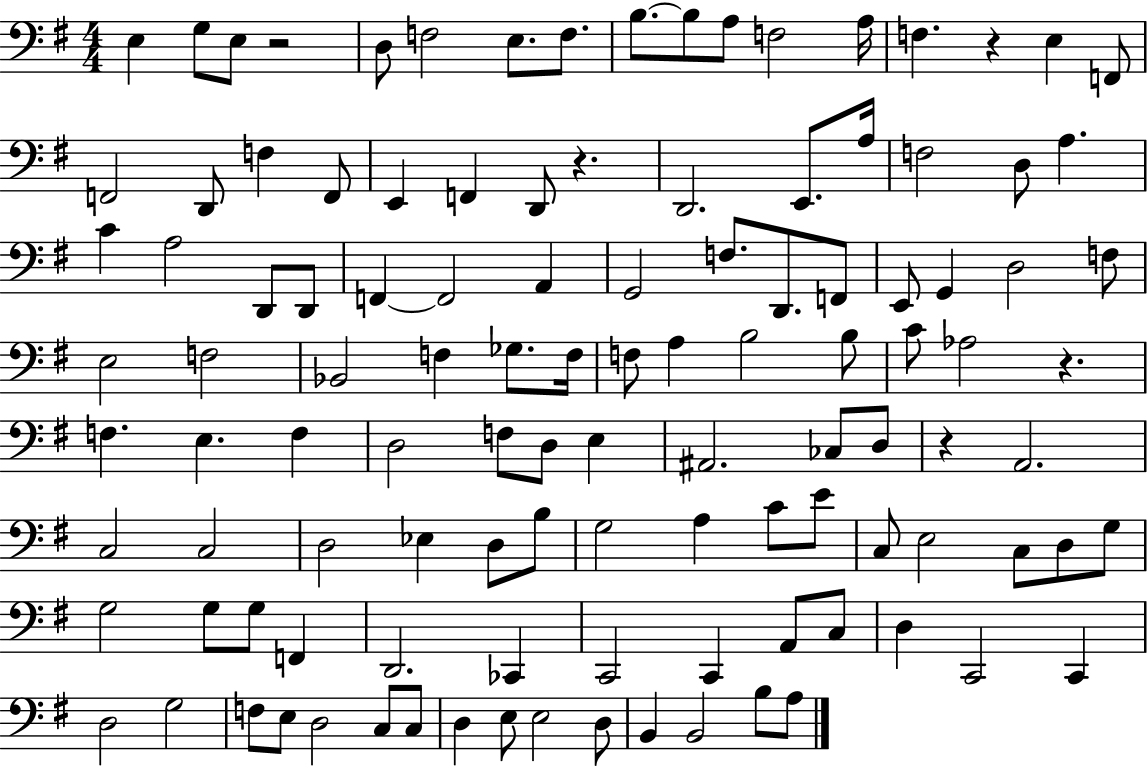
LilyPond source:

{
  \clef bass
  \numericTimeSignature
  \time 4/4
  \key g \major
  e4 g8 e8 r2 | d8 f2 e8. f8. | b8.~ b8 a8 f2 a16 | f4. r4 e4 f,8 | \break f,2 d,8 f4 f,8 | e,4 f,4 d,8 r4. | d,2. e,8. a16 | f2 d8 a4. | \break c'4 a2 d,8 d,8 | f,4~ f,2 a,4 | g,2 f8. d,8. f,8 | e,8 g,4 d2 f8 | \break e2 f2 | bes,2 f4 ges8. f16 | f8 a4 b2 b8 | c'8 aes2 r4. | \break f4. e4. f4 | d2 f8 d8 e4 | ais,2. ces8 d8 | r4 a,2. | \break c2 c2 | d2 ees4 d8 b8 | g2 a4 c'8 e'8 | c8 e2 c8 d8 g8 | \break g2 g8 g8 f,4 | d,2. ces,4 | c,2 c,4 a,8 c8 | d4 c,2 c,4 | \break d2 g2 | f8 e8 d2 c8 c8 | d4 e8 e2 d8 | b,4 b,2 b8 a8 | \break \bar "|."
}